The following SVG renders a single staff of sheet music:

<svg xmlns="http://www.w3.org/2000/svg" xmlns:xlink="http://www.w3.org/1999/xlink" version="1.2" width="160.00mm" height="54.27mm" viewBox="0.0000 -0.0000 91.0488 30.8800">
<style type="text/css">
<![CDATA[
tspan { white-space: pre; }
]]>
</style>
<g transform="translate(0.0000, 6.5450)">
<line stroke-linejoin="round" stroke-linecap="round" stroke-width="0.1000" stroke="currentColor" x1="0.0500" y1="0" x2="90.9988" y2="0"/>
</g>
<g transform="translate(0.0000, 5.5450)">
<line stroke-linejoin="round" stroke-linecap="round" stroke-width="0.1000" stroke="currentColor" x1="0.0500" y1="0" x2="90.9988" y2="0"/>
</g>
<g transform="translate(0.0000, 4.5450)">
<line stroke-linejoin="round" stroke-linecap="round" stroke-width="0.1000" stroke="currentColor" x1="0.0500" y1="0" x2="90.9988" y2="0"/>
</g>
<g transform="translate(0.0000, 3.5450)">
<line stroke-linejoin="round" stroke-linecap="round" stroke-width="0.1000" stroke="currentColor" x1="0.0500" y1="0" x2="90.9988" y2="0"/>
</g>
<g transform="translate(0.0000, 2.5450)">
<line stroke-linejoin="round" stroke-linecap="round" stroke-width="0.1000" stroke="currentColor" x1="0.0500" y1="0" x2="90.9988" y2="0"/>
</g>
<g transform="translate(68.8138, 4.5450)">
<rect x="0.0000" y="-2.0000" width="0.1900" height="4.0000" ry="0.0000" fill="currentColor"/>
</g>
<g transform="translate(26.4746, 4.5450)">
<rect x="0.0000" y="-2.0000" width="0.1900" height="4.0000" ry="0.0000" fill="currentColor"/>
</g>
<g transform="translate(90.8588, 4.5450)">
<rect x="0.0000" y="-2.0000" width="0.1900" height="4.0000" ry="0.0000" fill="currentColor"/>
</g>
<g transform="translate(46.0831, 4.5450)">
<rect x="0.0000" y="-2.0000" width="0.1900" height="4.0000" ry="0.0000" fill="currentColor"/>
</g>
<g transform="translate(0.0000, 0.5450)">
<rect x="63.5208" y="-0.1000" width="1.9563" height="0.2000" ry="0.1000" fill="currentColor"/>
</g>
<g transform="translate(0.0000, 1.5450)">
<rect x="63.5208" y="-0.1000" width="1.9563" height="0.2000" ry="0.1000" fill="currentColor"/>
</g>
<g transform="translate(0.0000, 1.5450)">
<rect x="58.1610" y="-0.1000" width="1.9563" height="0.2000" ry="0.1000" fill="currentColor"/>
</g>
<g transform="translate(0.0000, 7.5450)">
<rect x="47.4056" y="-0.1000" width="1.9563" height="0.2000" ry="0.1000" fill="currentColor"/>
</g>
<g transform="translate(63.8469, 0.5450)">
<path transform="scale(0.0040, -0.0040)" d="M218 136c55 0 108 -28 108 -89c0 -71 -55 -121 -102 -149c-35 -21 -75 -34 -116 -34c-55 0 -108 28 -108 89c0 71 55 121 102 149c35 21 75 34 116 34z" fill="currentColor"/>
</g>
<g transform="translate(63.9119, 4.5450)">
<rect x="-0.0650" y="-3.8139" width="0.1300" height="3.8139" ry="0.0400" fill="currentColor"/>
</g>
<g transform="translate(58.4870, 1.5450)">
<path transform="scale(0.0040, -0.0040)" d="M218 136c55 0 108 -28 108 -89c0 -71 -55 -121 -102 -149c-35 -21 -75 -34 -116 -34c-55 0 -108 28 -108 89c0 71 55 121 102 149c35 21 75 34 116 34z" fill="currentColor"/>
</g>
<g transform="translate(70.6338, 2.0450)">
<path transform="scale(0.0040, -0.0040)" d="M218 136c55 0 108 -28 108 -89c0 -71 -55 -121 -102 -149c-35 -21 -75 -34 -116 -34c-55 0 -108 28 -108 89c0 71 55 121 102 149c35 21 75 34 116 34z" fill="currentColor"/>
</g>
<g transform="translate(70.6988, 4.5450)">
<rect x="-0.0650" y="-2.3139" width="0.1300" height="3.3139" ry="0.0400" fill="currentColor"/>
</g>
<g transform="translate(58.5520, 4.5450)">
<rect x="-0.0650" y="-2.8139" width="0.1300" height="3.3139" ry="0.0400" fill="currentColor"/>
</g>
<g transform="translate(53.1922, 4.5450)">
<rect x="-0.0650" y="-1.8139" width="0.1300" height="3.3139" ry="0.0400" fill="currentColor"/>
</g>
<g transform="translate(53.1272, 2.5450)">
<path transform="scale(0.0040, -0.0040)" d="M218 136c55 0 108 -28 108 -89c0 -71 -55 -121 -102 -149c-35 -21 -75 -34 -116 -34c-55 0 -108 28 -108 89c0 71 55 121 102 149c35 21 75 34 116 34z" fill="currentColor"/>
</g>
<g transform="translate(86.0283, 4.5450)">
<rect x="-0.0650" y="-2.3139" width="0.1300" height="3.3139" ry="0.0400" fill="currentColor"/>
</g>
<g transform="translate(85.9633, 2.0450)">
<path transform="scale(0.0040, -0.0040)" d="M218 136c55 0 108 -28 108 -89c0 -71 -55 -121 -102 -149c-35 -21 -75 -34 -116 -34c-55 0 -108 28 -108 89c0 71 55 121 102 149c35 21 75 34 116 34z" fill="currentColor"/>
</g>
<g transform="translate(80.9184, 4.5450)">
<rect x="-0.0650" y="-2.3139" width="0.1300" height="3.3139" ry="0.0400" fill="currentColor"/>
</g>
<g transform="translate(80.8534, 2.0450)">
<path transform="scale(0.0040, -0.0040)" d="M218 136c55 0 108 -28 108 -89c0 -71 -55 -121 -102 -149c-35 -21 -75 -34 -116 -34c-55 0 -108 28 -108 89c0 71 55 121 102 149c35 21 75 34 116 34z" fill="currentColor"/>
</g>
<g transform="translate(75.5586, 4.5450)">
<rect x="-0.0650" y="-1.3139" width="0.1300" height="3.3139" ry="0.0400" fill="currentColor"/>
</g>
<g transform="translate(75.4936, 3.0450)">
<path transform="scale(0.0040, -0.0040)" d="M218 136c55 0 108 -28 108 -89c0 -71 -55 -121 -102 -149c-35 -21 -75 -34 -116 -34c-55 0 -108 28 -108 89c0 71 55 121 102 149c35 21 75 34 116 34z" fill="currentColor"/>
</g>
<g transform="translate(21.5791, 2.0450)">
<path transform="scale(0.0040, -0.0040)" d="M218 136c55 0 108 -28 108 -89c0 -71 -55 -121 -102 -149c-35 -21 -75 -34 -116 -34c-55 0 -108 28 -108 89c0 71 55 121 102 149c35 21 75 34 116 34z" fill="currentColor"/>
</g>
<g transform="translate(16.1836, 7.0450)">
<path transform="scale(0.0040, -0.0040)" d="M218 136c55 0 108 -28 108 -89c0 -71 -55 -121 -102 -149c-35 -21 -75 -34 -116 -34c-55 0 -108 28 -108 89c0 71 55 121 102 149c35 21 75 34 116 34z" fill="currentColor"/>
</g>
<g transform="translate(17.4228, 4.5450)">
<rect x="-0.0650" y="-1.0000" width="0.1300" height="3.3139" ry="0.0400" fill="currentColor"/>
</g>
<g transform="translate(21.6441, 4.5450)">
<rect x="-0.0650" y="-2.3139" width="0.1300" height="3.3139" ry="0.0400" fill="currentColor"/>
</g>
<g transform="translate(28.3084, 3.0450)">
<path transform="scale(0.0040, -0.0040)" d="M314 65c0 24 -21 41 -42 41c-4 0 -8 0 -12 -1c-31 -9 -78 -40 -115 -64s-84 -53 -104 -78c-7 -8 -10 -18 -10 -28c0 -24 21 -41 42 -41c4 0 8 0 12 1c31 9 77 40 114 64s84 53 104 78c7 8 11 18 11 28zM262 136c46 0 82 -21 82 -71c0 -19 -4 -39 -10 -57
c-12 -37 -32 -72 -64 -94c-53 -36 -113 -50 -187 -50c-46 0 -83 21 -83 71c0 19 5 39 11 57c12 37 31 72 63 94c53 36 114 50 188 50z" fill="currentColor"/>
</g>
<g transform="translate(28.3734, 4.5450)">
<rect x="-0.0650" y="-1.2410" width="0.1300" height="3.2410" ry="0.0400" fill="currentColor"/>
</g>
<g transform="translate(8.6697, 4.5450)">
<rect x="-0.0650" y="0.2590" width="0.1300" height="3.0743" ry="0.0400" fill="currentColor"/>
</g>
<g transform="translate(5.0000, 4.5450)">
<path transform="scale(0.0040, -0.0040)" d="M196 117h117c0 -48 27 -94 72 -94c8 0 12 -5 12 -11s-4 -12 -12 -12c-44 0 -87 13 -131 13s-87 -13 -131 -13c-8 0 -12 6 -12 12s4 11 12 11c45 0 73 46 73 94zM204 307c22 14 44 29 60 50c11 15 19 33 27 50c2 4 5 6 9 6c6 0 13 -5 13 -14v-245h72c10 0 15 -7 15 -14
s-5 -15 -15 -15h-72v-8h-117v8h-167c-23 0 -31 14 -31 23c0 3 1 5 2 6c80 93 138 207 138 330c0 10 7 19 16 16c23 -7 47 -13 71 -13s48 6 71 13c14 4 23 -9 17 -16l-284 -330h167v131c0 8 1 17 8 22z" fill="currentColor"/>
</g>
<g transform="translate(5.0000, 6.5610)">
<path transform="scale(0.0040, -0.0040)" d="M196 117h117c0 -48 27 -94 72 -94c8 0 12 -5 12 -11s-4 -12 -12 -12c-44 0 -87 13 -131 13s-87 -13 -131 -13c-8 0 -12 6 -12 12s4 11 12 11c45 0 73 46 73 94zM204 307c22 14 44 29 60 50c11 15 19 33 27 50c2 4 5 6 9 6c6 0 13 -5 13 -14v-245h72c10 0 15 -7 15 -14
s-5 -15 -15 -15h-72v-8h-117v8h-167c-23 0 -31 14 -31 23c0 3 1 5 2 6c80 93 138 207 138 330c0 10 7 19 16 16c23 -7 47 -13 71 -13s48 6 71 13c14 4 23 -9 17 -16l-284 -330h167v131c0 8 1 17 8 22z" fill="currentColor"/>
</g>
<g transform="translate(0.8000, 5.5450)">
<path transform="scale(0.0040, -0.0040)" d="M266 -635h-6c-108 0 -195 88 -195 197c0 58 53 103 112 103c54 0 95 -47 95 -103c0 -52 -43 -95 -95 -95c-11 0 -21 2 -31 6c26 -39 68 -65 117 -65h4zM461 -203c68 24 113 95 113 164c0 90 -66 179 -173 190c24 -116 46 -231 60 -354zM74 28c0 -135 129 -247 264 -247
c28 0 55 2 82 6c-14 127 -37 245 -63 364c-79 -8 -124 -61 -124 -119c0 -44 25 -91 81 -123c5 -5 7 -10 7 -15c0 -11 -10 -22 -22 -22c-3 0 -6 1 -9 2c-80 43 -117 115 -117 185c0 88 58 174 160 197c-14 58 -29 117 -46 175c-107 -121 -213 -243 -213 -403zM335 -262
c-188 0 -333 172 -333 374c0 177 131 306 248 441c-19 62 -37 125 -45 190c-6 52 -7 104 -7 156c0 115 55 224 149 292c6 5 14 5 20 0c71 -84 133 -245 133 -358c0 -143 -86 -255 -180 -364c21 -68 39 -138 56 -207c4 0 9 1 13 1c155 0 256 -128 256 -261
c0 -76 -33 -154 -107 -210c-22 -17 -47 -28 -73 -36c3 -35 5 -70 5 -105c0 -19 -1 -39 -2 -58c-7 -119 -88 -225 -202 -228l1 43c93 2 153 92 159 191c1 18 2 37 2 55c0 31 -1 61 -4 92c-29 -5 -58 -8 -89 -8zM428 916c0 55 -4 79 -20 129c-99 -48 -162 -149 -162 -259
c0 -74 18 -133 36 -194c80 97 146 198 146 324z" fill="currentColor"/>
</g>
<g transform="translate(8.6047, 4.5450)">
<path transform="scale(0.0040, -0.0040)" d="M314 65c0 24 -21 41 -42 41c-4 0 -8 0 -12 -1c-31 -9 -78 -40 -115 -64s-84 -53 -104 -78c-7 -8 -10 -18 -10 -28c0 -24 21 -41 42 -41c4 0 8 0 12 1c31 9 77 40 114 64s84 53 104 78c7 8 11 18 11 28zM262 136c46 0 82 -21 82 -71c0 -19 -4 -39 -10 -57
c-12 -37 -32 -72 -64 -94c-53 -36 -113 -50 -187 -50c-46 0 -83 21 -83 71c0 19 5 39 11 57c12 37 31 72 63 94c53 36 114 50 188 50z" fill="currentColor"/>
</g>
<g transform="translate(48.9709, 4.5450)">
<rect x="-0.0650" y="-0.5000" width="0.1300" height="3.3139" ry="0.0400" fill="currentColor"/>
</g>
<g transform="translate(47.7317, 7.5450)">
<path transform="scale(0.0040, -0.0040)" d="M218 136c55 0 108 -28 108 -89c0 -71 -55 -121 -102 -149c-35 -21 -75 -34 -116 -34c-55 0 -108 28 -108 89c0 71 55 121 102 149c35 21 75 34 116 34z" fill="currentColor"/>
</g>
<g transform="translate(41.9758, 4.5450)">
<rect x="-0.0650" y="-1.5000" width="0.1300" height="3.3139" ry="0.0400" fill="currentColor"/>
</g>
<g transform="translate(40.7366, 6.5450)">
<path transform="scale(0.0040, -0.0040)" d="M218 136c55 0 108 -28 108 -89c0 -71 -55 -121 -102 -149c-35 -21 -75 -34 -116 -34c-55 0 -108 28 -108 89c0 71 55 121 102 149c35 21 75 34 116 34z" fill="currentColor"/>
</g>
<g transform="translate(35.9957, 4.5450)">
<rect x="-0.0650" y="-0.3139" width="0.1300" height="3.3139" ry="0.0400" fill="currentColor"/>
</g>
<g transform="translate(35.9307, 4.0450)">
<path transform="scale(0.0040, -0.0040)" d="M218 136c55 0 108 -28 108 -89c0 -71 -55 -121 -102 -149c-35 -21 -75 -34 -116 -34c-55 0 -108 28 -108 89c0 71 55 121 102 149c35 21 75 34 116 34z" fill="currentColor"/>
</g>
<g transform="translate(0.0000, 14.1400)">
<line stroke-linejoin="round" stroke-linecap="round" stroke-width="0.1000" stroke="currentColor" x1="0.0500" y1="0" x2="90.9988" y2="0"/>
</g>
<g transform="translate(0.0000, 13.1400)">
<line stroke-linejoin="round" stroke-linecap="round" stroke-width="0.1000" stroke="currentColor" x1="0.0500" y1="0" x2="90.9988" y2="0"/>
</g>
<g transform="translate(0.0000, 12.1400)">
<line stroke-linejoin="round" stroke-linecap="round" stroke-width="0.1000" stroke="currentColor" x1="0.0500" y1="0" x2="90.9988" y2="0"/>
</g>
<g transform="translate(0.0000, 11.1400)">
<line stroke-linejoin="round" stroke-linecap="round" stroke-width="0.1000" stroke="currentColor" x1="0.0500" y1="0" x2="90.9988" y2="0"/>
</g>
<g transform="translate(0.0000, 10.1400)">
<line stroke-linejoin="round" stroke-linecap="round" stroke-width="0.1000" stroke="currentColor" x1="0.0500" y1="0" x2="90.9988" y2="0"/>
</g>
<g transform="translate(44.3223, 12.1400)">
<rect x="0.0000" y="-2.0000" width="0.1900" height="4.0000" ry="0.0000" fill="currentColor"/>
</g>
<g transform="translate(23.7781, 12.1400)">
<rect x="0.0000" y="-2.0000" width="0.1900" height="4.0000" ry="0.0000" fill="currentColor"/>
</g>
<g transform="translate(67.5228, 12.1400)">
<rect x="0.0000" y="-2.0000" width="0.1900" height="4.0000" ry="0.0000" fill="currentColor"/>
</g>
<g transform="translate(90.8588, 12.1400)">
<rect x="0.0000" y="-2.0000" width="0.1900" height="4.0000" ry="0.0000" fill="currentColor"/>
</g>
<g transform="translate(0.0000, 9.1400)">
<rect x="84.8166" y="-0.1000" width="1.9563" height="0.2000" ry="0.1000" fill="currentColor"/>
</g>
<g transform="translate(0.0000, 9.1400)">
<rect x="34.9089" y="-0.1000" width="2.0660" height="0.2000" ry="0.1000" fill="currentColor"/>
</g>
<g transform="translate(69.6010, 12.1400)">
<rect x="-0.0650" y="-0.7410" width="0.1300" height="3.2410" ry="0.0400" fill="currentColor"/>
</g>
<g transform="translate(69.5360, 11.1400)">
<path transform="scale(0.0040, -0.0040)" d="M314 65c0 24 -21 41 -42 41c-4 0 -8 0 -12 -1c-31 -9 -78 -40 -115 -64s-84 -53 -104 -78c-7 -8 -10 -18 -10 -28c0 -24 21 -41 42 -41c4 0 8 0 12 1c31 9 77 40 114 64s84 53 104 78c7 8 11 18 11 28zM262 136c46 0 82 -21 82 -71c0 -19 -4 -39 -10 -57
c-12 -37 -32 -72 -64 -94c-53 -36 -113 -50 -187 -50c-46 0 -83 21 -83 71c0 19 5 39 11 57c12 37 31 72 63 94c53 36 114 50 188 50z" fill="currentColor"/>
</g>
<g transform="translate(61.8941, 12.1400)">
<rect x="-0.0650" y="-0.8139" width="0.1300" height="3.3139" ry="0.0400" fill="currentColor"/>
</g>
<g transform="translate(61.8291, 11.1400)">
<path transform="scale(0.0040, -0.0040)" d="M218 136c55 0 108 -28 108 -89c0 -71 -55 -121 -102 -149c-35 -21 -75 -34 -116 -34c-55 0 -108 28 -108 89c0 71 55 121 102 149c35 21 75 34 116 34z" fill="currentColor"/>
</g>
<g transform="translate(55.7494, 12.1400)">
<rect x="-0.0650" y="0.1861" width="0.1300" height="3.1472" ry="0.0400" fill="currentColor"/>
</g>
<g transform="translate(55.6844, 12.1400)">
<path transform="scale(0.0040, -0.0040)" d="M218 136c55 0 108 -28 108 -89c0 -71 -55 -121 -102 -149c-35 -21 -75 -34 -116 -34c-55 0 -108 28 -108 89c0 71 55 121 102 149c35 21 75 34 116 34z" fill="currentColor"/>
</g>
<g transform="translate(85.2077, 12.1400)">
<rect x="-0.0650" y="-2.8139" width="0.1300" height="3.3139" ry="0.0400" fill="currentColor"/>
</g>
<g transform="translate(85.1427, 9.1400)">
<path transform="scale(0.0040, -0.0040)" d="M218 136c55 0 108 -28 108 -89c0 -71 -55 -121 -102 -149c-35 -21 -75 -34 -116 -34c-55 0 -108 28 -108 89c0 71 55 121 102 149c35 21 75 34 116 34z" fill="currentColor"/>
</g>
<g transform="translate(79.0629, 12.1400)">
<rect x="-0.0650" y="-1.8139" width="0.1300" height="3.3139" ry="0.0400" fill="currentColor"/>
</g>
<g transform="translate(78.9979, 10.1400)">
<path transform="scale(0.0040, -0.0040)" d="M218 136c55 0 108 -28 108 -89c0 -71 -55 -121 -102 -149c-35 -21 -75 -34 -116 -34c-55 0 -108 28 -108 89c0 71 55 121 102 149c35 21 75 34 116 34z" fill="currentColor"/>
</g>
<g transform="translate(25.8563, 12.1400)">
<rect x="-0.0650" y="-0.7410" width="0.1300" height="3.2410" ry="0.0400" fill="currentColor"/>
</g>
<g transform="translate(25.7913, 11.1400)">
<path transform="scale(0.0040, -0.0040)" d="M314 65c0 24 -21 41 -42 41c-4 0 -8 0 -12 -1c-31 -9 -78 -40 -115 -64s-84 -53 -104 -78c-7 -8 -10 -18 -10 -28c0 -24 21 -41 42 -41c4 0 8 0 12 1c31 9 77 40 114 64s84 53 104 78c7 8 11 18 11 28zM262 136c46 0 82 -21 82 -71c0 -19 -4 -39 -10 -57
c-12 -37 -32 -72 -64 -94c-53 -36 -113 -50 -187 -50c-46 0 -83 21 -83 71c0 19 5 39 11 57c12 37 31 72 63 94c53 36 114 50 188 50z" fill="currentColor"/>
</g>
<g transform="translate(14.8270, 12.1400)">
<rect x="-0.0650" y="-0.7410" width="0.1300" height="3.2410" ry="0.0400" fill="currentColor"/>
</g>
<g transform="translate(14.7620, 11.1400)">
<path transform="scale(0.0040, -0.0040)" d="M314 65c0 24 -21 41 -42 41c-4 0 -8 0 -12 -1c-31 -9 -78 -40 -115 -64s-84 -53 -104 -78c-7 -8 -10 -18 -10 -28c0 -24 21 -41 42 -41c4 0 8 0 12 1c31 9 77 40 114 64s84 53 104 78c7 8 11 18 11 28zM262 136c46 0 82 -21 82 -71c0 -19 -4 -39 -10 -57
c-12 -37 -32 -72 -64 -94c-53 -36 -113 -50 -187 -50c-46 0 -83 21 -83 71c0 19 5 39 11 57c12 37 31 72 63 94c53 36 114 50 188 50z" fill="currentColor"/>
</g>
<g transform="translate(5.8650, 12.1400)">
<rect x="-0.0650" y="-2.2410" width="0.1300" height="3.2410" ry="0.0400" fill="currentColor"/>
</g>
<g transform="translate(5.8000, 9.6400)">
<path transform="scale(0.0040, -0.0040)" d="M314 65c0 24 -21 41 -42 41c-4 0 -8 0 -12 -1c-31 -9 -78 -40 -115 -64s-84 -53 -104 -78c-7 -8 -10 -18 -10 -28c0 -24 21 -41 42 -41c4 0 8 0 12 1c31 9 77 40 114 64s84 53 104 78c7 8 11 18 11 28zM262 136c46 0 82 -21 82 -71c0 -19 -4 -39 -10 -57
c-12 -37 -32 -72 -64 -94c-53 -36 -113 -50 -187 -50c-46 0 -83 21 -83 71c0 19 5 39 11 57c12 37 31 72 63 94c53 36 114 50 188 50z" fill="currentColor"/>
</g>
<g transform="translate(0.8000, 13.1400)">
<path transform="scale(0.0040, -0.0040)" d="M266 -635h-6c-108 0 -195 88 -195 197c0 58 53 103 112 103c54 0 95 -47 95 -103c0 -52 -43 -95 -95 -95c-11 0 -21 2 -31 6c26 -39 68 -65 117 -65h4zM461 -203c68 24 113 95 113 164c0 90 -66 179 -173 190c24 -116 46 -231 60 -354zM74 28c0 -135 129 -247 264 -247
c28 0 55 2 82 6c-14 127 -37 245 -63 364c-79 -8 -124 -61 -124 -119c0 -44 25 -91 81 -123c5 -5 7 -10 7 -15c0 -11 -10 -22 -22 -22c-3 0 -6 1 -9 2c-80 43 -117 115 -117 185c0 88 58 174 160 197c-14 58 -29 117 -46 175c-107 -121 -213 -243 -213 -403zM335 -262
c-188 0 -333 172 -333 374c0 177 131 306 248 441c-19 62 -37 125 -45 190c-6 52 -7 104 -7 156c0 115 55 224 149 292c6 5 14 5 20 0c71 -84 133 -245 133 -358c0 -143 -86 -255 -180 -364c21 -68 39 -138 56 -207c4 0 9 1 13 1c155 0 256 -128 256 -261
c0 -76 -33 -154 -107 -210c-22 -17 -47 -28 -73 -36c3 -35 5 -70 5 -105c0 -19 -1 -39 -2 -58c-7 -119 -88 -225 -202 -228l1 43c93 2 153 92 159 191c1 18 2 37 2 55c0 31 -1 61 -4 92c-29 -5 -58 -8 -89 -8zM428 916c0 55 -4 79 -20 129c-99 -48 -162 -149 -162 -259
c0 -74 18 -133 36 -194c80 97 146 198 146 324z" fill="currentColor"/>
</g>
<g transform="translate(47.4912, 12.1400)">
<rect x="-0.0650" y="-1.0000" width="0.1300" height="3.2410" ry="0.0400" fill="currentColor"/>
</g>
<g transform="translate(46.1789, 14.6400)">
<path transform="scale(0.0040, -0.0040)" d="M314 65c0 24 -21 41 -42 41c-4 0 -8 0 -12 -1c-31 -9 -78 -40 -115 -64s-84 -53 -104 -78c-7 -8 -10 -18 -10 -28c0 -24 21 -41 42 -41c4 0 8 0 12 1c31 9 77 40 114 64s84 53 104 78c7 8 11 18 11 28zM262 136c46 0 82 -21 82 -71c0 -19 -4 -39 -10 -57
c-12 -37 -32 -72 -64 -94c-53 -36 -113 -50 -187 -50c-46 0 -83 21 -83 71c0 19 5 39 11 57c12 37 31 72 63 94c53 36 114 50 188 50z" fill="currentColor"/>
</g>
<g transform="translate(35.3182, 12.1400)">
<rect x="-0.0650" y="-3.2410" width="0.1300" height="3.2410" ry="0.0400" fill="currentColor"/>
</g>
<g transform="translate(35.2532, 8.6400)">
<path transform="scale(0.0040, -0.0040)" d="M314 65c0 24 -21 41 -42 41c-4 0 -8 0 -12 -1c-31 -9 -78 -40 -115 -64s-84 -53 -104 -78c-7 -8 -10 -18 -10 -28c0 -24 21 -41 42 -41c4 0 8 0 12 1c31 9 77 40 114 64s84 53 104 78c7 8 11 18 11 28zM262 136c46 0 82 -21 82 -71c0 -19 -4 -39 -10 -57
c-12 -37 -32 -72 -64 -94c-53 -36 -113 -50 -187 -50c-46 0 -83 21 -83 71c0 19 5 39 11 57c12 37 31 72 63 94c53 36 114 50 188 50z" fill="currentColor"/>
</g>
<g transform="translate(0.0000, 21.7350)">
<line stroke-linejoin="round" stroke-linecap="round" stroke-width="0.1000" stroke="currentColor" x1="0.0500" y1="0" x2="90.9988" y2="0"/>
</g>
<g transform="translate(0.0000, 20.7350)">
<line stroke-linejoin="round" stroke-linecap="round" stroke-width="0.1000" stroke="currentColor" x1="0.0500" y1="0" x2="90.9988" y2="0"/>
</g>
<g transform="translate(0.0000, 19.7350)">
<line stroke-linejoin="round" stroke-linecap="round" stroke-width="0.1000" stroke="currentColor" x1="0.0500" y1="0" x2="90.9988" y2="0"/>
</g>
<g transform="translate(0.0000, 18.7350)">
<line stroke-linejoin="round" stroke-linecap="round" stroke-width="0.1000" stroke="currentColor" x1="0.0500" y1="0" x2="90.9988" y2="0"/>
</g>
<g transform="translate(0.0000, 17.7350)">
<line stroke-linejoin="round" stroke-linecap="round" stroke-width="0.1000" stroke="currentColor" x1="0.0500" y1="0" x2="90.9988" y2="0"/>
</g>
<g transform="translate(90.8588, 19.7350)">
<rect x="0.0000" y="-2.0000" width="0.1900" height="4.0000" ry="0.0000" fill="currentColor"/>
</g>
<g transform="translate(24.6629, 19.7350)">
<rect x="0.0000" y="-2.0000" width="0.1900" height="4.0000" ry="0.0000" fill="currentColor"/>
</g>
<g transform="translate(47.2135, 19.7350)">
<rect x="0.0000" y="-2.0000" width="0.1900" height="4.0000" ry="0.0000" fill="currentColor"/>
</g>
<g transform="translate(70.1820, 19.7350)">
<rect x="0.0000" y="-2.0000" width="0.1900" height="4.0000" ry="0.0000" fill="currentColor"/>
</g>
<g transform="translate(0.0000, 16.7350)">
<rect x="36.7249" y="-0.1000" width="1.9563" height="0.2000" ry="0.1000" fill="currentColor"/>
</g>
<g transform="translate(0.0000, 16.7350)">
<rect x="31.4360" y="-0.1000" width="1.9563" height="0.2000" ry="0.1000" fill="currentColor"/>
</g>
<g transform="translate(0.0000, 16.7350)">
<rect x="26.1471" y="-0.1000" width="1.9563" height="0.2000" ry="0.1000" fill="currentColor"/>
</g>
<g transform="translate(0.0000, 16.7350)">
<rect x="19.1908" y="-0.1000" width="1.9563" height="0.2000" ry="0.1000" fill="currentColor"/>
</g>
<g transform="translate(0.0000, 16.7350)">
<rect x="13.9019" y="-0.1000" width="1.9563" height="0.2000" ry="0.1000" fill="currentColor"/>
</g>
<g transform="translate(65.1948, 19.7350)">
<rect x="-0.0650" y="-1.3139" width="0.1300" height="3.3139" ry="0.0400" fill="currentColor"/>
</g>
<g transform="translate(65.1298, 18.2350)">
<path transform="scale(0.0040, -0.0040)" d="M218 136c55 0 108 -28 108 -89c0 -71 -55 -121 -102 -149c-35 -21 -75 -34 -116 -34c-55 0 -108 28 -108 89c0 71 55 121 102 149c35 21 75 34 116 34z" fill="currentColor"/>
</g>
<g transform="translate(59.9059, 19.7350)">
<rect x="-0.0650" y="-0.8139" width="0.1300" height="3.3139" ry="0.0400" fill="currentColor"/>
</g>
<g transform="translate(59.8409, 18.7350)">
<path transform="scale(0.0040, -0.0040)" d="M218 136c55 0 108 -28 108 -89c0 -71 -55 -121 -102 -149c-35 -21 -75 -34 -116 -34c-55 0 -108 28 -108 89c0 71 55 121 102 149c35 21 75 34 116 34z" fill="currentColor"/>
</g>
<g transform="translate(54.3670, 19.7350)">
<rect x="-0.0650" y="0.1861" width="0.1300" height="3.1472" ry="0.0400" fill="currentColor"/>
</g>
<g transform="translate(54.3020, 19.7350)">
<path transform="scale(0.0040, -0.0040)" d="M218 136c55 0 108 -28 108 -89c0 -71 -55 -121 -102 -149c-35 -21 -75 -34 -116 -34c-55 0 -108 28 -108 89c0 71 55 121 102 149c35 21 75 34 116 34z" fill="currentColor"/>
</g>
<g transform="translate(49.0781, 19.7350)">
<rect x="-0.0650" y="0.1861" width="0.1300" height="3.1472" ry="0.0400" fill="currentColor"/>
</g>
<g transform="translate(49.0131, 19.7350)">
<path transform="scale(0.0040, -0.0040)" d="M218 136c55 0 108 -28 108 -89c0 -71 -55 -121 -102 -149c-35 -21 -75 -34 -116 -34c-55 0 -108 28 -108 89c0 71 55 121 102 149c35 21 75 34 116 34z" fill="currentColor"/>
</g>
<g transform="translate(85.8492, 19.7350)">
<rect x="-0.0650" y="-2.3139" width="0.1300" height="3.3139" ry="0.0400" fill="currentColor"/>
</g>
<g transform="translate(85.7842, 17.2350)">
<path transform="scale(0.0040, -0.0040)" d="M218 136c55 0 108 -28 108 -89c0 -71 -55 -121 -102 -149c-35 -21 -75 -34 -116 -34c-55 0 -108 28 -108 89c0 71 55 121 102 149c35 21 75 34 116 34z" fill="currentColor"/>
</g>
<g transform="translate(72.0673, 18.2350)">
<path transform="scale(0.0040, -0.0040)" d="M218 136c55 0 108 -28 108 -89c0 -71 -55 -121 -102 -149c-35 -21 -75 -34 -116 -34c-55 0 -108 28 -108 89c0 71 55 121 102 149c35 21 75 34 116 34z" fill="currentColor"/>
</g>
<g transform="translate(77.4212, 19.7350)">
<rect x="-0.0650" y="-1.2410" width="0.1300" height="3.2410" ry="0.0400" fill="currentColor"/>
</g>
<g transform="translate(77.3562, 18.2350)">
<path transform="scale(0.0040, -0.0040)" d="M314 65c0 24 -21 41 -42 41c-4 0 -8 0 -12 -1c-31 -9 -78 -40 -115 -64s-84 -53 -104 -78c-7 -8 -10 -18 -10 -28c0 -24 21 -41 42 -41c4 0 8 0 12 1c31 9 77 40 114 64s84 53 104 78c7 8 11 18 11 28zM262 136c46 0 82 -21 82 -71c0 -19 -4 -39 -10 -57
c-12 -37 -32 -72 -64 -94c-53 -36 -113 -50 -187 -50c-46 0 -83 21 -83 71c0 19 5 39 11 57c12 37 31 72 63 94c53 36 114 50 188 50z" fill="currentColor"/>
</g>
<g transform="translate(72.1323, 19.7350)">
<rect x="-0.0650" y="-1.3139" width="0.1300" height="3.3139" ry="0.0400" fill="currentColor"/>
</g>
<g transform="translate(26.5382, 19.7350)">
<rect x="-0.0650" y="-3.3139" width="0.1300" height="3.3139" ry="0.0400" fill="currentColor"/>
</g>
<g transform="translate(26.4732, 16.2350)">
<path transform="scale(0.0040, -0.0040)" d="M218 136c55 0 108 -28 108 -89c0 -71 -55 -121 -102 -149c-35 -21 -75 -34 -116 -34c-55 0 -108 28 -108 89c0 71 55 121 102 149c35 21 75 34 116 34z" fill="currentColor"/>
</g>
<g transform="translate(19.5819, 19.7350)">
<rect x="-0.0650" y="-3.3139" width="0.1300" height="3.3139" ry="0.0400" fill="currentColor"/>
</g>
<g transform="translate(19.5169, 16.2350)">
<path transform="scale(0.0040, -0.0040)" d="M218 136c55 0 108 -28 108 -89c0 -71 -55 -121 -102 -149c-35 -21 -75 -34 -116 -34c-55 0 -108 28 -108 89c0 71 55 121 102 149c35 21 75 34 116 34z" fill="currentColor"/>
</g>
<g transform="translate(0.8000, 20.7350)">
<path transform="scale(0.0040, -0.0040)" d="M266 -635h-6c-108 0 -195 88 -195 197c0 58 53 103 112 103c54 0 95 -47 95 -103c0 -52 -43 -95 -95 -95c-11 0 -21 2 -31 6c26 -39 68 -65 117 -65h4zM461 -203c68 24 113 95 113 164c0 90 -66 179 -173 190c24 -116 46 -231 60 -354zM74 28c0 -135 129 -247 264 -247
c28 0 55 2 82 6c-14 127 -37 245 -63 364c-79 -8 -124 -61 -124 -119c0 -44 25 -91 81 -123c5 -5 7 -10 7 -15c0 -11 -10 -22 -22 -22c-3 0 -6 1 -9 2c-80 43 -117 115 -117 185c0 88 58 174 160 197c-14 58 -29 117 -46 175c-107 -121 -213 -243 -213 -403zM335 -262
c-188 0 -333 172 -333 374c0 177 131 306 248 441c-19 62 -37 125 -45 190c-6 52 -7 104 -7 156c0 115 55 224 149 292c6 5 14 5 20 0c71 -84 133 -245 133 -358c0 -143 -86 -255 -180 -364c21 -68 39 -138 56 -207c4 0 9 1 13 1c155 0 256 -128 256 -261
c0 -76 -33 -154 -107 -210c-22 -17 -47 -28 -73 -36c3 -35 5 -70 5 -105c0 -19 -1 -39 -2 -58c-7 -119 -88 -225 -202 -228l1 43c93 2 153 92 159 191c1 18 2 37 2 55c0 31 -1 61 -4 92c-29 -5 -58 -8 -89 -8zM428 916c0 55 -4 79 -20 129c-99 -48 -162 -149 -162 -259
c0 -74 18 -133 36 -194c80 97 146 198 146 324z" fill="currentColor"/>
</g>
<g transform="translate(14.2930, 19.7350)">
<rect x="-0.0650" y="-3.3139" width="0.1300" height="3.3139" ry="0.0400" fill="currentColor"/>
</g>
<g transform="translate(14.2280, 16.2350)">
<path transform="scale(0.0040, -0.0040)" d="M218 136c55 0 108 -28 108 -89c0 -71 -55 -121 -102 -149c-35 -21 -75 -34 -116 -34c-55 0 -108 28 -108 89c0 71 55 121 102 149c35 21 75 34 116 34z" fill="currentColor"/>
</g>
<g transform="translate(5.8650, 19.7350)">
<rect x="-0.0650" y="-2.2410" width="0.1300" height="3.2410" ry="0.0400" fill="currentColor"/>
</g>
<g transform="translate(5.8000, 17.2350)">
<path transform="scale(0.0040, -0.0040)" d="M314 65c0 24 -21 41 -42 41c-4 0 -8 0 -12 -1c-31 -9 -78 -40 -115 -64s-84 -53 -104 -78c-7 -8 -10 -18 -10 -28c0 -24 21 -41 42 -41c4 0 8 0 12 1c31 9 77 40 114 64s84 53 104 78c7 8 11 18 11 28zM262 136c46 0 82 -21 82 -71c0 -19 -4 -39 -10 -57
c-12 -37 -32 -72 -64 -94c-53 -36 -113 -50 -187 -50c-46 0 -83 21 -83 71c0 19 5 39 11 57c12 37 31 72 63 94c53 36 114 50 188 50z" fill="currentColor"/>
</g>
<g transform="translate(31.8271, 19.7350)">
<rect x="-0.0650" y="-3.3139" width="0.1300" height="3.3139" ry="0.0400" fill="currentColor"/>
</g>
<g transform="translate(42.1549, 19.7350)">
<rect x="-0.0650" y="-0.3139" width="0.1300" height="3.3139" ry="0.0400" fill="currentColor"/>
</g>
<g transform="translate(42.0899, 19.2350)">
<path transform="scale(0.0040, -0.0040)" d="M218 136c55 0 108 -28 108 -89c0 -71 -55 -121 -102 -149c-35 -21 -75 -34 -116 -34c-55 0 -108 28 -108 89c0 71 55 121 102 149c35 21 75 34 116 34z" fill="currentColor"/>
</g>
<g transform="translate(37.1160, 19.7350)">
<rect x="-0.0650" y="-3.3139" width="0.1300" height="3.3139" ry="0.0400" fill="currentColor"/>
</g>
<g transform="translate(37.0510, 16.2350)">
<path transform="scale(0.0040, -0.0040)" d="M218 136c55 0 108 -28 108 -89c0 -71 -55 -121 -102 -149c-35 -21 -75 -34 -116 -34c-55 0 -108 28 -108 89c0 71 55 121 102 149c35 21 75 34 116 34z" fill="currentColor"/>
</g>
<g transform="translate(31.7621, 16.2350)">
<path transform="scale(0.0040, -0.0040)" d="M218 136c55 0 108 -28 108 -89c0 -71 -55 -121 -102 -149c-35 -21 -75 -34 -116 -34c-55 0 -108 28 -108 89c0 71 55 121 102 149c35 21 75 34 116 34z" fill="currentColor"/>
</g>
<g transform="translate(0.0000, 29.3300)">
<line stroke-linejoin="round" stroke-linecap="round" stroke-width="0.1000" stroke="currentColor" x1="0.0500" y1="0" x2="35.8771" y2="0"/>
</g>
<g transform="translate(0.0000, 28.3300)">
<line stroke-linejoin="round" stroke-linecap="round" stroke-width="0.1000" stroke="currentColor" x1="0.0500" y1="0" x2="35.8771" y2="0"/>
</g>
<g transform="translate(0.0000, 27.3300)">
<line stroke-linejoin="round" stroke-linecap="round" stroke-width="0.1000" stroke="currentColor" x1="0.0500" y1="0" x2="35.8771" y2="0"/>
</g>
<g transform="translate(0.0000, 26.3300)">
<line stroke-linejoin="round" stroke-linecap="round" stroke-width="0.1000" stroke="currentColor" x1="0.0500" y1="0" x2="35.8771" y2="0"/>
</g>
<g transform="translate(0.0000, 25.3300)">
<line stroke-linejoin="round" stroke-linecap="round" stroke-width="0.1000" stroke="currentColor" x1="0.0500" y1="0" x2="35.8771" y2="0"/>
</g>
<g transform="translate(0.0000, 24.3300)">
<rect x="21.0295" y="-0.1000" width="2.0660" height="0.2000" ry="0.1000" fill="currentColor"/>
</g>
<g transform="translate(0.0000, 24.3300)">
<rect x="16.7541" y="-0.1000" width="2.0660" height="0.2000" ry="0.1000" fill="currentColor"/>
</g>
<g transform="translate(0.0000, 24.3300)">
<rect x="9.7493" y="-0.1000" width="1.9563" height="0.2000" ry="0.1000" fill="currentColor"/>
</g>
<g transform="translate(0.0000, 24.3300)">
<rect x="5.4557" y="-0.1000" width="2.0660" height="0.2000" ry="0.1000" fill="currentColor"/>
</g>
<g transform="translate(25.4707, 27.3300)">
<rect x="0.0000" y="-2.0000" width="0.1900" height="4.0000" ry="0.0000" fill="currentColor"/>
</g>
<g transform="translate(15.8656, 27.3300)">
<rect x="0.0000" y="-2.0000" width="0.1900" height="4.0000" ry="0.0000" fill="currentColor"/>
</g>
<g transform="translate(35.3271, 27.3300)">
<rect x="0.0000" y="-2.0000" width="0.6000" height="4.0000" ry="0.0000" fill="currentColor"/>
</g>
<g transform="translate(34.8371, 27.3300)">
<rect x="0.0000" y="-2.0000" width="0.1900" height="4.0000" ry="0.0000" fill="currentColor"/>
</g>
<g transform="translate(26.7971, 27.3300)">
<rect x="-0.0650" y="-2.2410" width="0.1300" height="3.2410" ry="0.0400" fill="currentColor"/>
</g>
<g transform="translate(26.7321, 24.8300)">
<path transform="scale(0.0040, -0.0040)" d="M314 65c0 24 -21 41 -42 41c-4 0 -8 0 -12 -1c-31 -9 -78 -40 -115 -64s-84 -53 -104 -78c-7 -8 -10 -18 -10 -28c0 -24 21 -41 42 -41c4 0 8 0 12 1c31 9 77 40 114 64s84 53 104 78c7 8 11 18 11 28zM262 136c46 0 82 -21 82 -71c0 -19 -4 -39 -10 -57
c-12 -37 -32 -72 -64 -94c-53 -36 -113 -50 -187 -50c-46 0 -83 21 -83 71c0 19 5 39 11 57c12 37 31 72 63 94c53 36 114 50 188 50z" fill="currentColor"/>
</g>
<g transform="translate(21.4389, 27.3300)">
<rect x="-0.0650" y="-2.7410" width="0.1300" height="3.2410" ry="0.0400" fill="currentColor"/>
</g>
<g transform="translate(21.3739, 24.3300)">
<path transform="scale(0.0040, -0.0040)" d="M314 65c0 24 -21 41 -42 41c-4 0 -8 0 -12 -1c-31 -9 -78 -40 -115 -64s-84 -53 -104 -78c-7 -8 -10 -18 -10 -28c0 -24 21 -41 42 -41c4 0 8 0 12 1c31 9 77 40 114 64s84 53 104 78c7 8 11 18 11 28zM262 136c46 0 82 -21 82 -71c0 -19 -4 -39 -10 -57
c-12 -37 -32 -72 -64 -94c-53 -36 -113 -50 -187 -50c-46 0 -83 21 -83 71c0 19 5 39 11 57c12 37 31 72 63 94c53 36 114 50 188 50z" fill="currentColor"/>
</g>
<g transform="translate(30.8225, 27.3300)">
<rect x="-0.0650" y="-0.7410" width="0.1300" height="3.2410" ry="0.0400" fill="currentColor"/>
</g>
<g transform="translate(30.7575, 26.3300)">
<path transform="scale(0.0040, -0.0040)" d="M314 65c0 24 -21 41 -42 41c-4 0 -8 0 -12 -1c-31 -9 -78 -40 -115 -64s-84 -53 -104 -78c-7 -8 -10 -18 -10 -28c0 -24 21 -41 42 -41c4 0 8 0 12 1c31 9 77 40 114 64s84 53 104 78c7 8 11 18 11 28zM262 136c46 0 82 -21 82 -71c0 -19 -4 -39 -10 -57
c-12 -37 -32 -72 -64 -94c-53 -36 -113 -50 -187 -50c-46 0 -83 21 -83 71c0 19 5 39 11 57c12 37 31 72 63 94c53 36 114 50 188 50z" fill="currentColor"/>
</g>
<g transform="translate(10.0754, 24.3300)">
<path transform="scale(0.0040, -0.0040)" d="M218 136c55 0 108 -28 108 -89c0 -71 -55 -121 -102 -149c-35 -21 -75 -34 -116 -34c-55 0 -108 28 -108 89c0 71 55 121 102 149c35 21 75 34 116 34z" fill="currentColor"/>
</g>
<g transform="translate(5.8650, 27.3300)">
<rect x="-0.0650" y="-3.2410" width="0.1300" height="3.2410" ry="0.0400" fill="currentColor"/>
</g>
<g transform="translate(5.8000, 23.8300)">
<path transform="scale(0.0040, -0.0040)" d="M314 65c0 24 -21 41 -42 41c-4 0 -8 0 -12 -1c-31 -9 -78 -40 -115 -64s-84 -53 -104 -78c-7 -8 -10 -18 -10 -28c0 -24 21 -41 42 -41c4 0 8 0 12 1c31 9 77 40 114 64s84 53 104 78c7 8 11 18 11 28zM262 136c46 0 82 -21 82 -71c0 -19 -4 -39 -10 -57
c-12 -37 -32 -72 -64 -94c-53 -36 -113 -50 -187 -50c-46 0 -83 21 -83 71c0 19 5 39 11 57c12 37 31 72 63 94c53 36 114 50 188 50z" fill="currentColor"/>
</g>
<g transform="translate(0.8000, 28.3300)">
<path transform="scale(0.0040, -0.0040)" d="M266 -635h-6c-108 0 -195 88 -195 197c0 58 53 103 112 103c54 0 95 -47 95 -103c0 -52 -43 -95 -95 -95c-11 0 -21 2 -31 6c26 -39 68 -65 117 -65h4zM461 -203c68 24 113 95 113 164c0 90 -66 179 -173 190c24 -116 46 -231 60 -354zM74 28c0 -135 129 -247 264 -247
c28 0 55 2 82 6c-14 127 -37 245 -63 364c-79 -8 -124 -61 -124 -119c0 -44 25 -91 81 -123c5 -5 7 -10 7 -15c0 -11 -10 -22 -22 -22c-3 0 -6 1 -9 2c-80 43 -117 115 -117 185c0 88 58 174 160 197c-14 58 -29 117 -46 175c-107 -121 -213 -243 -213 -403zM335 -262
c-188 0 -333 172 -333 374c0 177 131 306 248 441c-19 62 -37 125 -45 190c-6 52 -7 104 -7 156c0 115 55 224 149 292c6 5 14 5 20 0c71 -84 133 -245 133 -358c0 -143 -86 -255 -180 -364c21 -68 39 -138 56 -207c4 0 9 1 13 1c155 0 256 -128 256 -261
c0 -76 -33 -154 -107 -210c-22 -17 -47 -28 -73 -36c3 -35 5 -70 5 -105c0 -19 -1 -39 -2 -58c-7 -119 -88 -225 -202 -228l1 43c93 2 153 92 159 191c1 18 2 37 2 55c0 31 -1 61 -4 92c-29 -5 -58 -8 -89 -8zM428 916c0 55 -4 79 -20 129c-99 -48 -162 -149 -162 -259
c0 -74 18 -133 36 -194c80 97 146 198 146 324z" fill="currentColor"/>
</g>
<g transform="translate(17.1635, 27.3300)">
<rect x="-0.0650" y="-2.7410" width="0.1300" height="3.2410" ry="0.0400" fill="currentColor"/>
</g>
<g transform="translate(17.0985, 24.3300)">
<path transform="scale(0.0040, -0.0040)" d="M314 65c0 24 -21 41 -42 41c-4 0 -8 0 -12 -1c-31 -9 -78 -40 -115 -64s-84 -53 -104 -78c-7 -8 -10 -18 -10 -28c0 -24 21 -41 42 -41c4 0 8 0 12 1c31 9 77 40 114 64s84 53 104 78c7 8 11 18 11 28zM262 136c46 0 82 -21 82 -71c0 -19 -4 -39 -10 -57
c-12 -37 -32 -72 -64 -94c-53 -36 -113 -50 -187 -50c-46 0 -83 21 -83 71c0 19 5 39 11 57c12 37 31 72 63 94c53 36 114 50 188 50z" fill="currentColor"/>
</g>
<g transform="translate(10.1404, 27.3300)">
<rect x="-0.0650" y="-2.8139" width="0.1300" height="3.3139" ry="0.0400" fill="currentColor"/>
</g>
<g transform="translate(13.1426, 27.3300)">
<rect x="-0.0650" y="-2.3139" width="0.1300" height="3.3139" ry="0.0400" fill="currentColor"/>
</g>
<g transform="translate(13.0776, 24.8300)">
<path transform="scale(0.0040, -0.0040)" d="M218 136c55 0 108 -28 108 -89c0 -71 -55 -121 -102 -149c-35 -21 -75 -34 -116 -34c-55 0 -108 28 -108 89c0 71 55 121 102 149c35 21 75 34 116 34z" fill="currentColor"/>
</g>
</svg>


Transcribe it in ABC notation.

X:1
T:
M:4/4
L:1/8
K:C
B4 D2 g2 | e4 c2 E2 | C2 f2 a2 c'2 | g2 e2 g2 g2 |
g4 d4 | d4 b4 | D4 B2 d2 | d4 f2 a2 |
g4 b2 b2 | b2 b2 b2 c2 | B2 B2 d2 e2 | e2 e4 g2 |
b4 a2 g2 | a4 a4 | g4 d4 |]